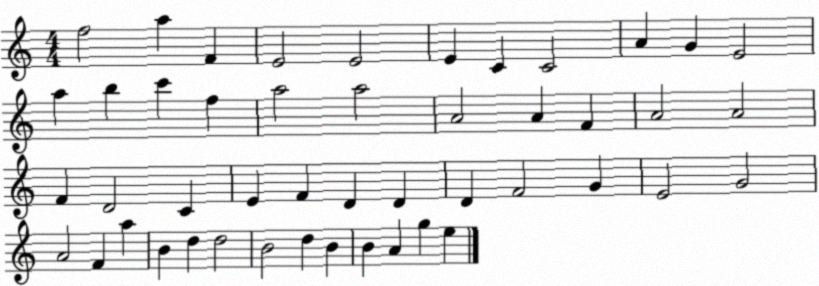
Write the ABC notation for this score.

X:1
T:
M:4/4
L:1/8
K:C
f4 a2 F2 | E4 E4 | E2 C2 C4 | A2 G2 E4 |
a2 b2 c'2 f2 | a4 a4 | A4 A2 F2 | A4 A4 |
F2 D4 C2 | E2 F2 D2 D2 | D2 F4 G2 | E4 G4 |
A4 F2 a2 | B2 d2 d4 | B4 d2 B2 | B2 A2 g2 e2 |]